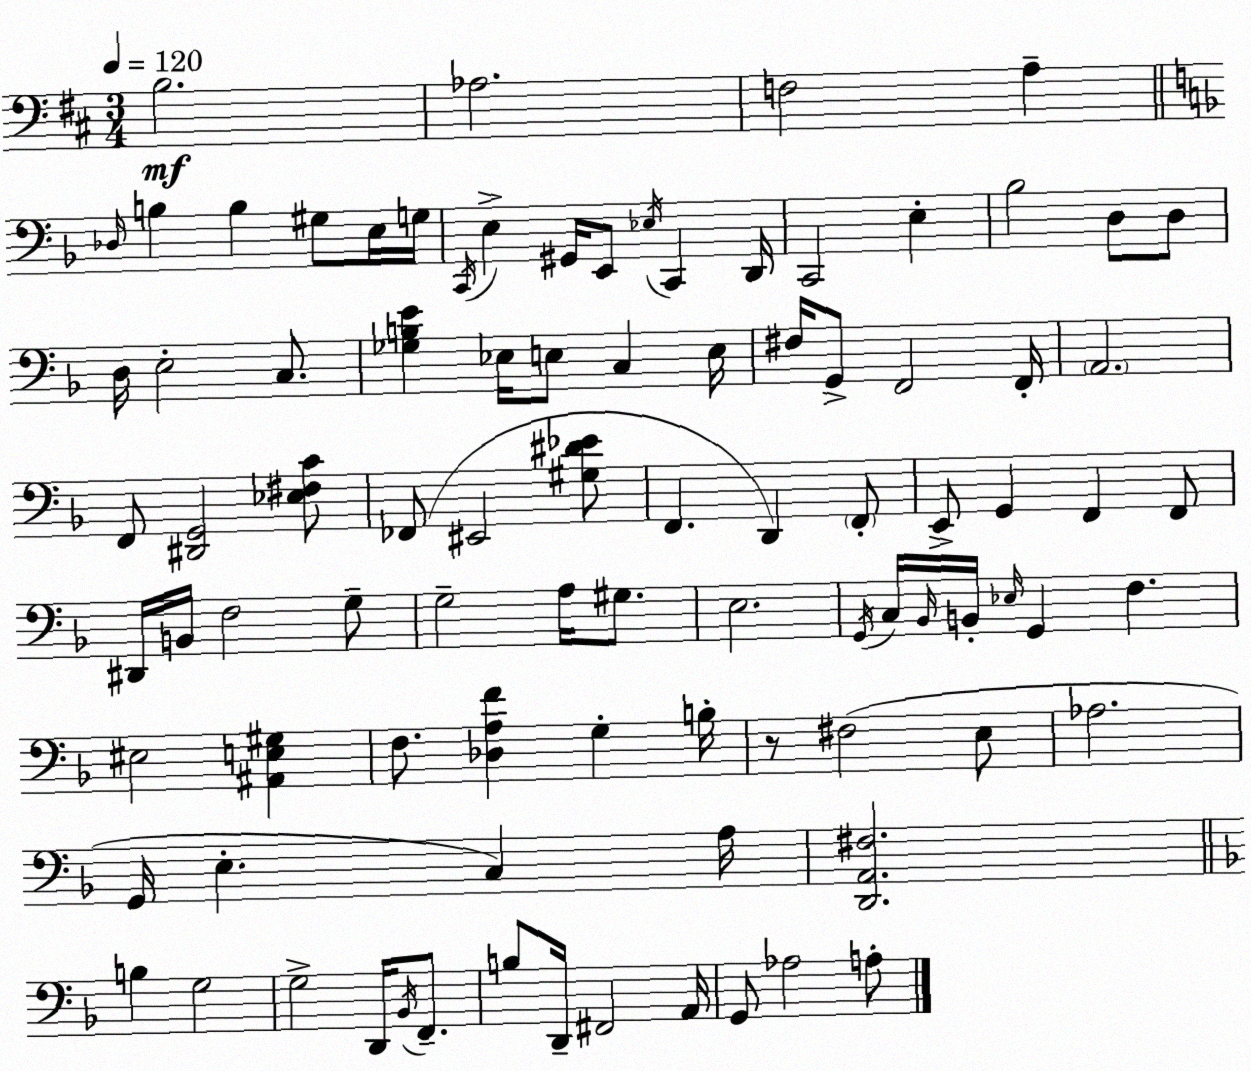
X:1
T:
M:3/4
L:1/8
Q:1/4=120
K:D clef=bass
!mf!B,6 | _A,6 | =F,4 !tenuto!A,2 ||
K:Dm clef=bass
{_D,/2} =B,2 =B,2 ^G, E,/2 =G,/2 | {/C,,/2} !accent!E,2 ^G,,/2 E,, {/_E,/2} C,,2 D,,/2 | C,,4 .E,2 | B,4 D, D, |
D,/2 .E,4 C,3/2 | [_G,=B,E]2 _E,/2 =E, C,2 =E,/2 | ^F,/2 !accent!G,, =F,,4 .=F,,/2 | A,,6 |
F,, [^D,,G,,]4 [_E,^F,C] | (_F,, ^E,,4 [^G,^D_E] | F,,3 D,,2) .F,, | !accent!E,, G,,2 F,,2 F,, |
^D,,/2 =B,,/2 F,4 !tenuto!G, | !tenuto!G,4 A,/2 ^G,3/2 | E,6 | {/G,,/2} C,/2 {B,,/2} .=B,,/2 {_E,/2} G,,2 F,3 |
^E,4 [^A,,=E,^G,]2 | F,3/2 [_D,A,F]2 .G,2 .=B,/2 | z (^F,4 E, | _A,6 |
G,,/2 .E,3 C,2) A,/2 | [D,,A,,^F,]6 ||
K:F clef=bass
=B,2 G,4 | !accent!G,4 D,,/2 {/B,,/2} !tenuto!F,,3/2 | =B, !tenuto!D,,/2 ^F,,4 A,,/2 | G,, _A,4 .=A, |]